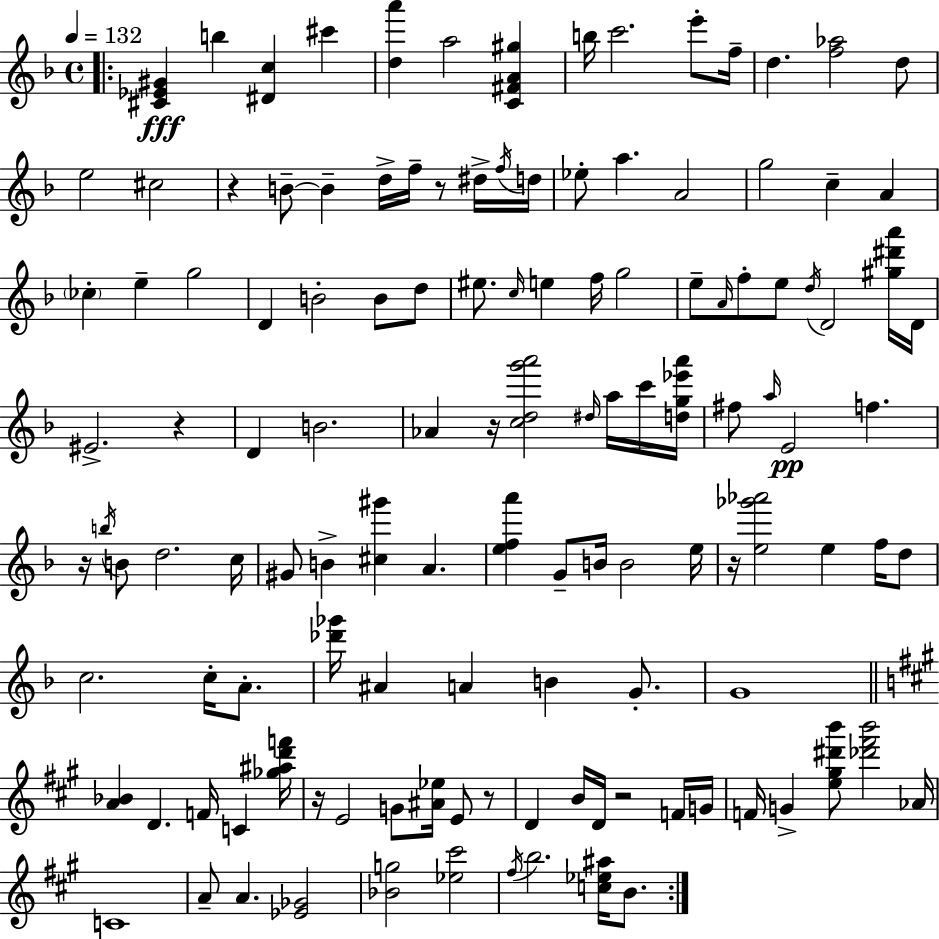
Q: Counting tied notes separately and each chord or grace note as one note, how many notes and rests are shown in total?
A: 126